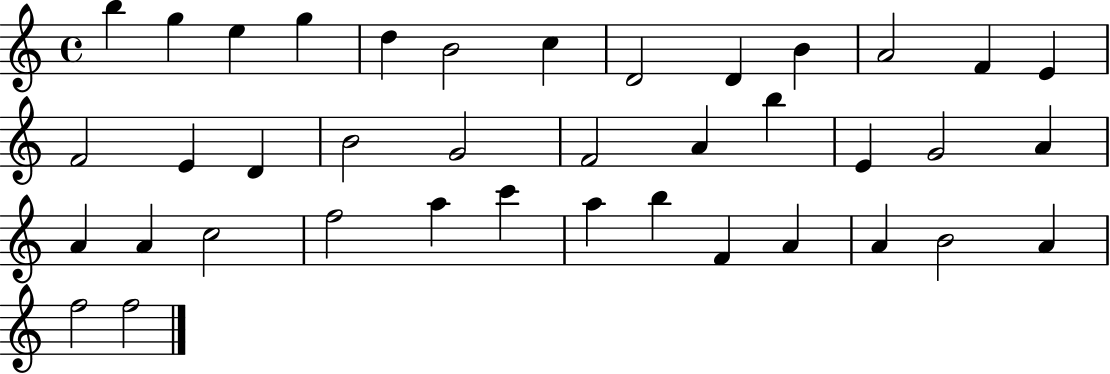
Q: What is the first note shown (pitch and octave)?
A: B5